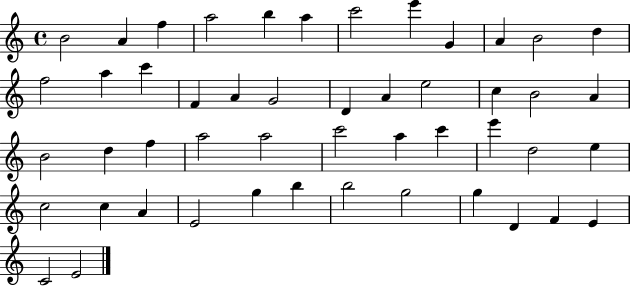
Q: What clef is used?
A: treble